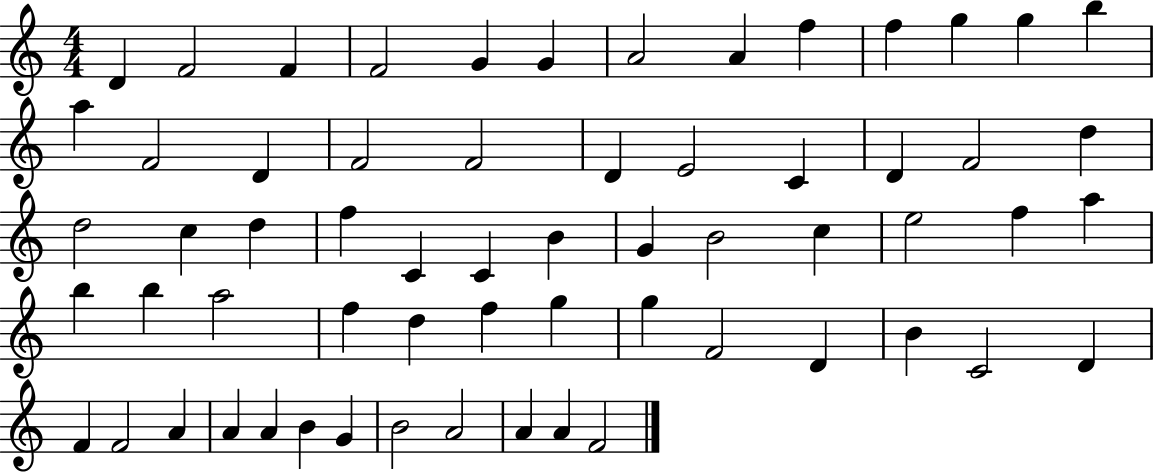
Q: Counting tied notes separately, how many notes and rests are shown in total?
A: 62